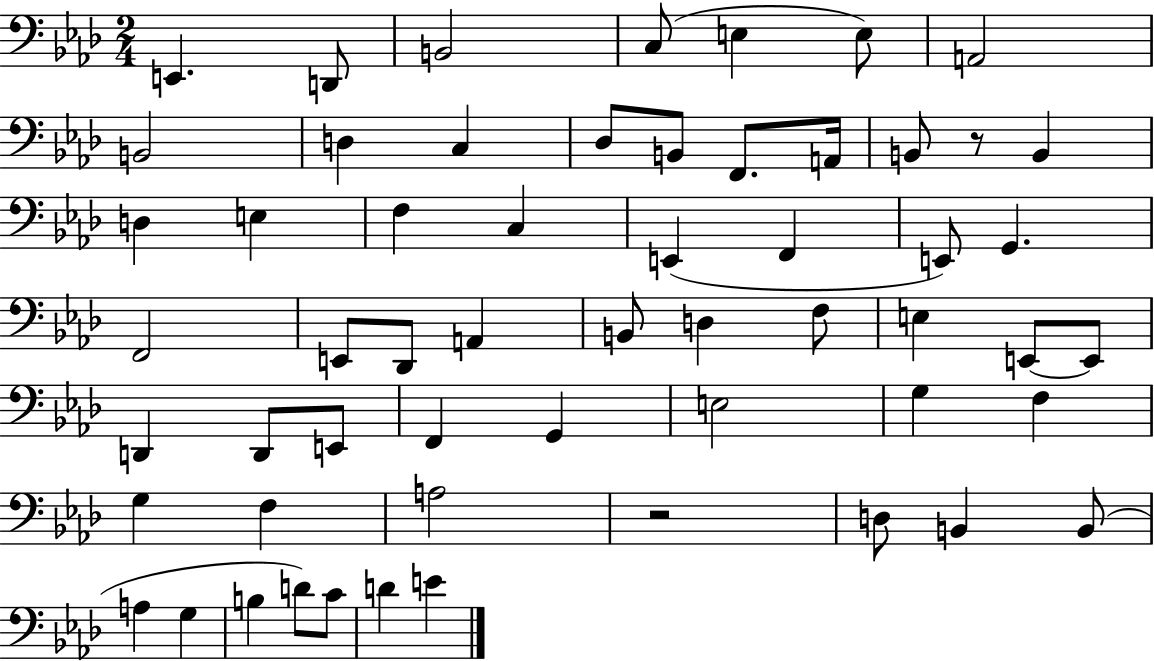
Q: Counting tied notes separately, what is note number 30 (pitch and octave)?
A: D3